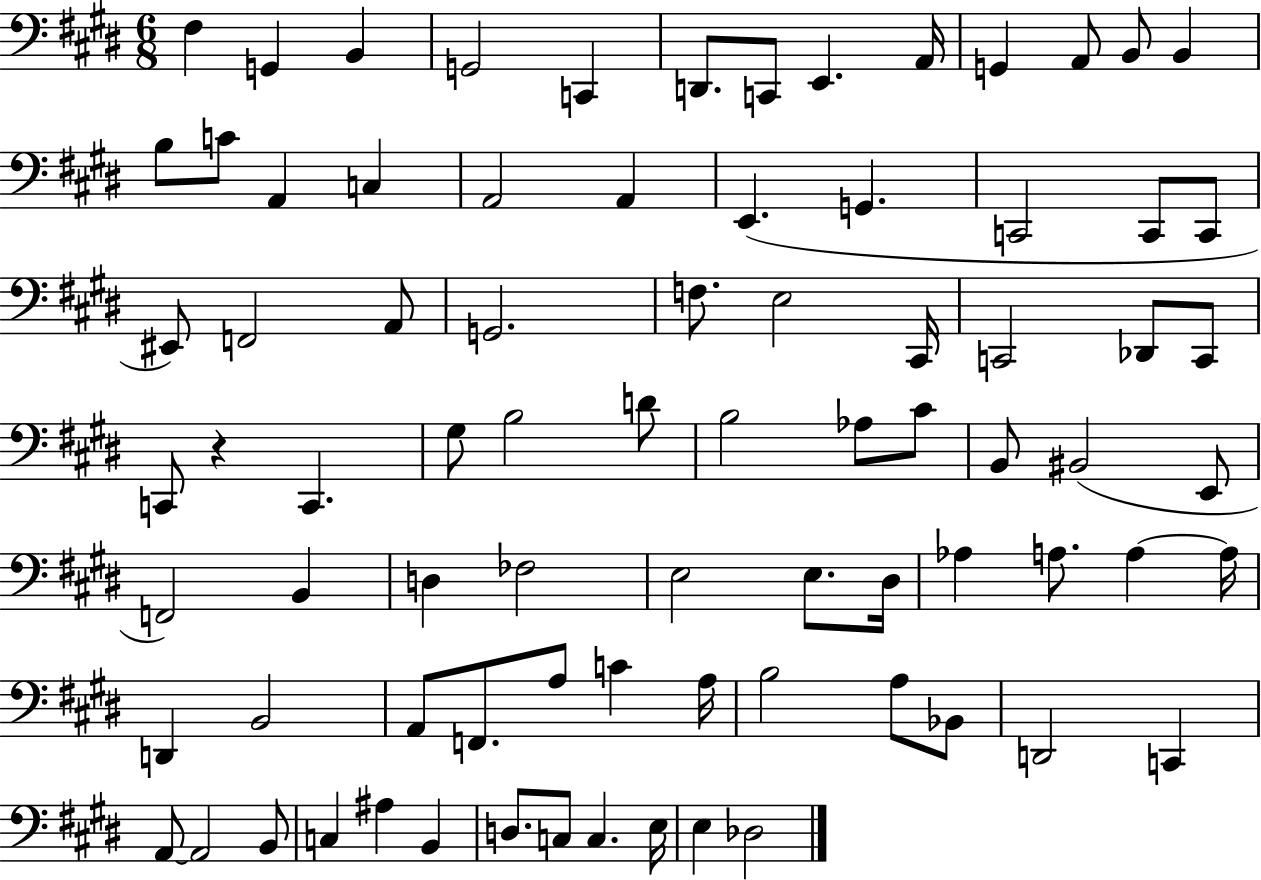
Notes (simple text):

F#3/q G2/q B2/q G2/h C2/q D2/e. C2/e E2/q. A2/s G2/q A2/e B2/e B2/q B3/e C4/e A2/q C3/q A2/h A2/q E2/q. G2/q. C2/h C2/e C2/e E#2/e F2/h A2/e G2/h. F3/e. E3/h C#2/s C2/h Db2/e C2/e C2/e R/q C2/q. G#3/e B3/h D4/e B3/h Ab3/e C#4/e B2/e B#2/h E2/e F2/h B2/q D3/q Fb3/h E3/h E3/e. D#3/s Ab3/q A3/e. A3/q A3/s D2/q B2/h A2/e F2/e. A3/e C4/q A3/s B3/h A3/e Bb2/e D2/h C2/q A2/e A2/h B2/e C3/q A#3/q B2/q D3/e. C3/e C3/q. E3/s E3/q Db3/h